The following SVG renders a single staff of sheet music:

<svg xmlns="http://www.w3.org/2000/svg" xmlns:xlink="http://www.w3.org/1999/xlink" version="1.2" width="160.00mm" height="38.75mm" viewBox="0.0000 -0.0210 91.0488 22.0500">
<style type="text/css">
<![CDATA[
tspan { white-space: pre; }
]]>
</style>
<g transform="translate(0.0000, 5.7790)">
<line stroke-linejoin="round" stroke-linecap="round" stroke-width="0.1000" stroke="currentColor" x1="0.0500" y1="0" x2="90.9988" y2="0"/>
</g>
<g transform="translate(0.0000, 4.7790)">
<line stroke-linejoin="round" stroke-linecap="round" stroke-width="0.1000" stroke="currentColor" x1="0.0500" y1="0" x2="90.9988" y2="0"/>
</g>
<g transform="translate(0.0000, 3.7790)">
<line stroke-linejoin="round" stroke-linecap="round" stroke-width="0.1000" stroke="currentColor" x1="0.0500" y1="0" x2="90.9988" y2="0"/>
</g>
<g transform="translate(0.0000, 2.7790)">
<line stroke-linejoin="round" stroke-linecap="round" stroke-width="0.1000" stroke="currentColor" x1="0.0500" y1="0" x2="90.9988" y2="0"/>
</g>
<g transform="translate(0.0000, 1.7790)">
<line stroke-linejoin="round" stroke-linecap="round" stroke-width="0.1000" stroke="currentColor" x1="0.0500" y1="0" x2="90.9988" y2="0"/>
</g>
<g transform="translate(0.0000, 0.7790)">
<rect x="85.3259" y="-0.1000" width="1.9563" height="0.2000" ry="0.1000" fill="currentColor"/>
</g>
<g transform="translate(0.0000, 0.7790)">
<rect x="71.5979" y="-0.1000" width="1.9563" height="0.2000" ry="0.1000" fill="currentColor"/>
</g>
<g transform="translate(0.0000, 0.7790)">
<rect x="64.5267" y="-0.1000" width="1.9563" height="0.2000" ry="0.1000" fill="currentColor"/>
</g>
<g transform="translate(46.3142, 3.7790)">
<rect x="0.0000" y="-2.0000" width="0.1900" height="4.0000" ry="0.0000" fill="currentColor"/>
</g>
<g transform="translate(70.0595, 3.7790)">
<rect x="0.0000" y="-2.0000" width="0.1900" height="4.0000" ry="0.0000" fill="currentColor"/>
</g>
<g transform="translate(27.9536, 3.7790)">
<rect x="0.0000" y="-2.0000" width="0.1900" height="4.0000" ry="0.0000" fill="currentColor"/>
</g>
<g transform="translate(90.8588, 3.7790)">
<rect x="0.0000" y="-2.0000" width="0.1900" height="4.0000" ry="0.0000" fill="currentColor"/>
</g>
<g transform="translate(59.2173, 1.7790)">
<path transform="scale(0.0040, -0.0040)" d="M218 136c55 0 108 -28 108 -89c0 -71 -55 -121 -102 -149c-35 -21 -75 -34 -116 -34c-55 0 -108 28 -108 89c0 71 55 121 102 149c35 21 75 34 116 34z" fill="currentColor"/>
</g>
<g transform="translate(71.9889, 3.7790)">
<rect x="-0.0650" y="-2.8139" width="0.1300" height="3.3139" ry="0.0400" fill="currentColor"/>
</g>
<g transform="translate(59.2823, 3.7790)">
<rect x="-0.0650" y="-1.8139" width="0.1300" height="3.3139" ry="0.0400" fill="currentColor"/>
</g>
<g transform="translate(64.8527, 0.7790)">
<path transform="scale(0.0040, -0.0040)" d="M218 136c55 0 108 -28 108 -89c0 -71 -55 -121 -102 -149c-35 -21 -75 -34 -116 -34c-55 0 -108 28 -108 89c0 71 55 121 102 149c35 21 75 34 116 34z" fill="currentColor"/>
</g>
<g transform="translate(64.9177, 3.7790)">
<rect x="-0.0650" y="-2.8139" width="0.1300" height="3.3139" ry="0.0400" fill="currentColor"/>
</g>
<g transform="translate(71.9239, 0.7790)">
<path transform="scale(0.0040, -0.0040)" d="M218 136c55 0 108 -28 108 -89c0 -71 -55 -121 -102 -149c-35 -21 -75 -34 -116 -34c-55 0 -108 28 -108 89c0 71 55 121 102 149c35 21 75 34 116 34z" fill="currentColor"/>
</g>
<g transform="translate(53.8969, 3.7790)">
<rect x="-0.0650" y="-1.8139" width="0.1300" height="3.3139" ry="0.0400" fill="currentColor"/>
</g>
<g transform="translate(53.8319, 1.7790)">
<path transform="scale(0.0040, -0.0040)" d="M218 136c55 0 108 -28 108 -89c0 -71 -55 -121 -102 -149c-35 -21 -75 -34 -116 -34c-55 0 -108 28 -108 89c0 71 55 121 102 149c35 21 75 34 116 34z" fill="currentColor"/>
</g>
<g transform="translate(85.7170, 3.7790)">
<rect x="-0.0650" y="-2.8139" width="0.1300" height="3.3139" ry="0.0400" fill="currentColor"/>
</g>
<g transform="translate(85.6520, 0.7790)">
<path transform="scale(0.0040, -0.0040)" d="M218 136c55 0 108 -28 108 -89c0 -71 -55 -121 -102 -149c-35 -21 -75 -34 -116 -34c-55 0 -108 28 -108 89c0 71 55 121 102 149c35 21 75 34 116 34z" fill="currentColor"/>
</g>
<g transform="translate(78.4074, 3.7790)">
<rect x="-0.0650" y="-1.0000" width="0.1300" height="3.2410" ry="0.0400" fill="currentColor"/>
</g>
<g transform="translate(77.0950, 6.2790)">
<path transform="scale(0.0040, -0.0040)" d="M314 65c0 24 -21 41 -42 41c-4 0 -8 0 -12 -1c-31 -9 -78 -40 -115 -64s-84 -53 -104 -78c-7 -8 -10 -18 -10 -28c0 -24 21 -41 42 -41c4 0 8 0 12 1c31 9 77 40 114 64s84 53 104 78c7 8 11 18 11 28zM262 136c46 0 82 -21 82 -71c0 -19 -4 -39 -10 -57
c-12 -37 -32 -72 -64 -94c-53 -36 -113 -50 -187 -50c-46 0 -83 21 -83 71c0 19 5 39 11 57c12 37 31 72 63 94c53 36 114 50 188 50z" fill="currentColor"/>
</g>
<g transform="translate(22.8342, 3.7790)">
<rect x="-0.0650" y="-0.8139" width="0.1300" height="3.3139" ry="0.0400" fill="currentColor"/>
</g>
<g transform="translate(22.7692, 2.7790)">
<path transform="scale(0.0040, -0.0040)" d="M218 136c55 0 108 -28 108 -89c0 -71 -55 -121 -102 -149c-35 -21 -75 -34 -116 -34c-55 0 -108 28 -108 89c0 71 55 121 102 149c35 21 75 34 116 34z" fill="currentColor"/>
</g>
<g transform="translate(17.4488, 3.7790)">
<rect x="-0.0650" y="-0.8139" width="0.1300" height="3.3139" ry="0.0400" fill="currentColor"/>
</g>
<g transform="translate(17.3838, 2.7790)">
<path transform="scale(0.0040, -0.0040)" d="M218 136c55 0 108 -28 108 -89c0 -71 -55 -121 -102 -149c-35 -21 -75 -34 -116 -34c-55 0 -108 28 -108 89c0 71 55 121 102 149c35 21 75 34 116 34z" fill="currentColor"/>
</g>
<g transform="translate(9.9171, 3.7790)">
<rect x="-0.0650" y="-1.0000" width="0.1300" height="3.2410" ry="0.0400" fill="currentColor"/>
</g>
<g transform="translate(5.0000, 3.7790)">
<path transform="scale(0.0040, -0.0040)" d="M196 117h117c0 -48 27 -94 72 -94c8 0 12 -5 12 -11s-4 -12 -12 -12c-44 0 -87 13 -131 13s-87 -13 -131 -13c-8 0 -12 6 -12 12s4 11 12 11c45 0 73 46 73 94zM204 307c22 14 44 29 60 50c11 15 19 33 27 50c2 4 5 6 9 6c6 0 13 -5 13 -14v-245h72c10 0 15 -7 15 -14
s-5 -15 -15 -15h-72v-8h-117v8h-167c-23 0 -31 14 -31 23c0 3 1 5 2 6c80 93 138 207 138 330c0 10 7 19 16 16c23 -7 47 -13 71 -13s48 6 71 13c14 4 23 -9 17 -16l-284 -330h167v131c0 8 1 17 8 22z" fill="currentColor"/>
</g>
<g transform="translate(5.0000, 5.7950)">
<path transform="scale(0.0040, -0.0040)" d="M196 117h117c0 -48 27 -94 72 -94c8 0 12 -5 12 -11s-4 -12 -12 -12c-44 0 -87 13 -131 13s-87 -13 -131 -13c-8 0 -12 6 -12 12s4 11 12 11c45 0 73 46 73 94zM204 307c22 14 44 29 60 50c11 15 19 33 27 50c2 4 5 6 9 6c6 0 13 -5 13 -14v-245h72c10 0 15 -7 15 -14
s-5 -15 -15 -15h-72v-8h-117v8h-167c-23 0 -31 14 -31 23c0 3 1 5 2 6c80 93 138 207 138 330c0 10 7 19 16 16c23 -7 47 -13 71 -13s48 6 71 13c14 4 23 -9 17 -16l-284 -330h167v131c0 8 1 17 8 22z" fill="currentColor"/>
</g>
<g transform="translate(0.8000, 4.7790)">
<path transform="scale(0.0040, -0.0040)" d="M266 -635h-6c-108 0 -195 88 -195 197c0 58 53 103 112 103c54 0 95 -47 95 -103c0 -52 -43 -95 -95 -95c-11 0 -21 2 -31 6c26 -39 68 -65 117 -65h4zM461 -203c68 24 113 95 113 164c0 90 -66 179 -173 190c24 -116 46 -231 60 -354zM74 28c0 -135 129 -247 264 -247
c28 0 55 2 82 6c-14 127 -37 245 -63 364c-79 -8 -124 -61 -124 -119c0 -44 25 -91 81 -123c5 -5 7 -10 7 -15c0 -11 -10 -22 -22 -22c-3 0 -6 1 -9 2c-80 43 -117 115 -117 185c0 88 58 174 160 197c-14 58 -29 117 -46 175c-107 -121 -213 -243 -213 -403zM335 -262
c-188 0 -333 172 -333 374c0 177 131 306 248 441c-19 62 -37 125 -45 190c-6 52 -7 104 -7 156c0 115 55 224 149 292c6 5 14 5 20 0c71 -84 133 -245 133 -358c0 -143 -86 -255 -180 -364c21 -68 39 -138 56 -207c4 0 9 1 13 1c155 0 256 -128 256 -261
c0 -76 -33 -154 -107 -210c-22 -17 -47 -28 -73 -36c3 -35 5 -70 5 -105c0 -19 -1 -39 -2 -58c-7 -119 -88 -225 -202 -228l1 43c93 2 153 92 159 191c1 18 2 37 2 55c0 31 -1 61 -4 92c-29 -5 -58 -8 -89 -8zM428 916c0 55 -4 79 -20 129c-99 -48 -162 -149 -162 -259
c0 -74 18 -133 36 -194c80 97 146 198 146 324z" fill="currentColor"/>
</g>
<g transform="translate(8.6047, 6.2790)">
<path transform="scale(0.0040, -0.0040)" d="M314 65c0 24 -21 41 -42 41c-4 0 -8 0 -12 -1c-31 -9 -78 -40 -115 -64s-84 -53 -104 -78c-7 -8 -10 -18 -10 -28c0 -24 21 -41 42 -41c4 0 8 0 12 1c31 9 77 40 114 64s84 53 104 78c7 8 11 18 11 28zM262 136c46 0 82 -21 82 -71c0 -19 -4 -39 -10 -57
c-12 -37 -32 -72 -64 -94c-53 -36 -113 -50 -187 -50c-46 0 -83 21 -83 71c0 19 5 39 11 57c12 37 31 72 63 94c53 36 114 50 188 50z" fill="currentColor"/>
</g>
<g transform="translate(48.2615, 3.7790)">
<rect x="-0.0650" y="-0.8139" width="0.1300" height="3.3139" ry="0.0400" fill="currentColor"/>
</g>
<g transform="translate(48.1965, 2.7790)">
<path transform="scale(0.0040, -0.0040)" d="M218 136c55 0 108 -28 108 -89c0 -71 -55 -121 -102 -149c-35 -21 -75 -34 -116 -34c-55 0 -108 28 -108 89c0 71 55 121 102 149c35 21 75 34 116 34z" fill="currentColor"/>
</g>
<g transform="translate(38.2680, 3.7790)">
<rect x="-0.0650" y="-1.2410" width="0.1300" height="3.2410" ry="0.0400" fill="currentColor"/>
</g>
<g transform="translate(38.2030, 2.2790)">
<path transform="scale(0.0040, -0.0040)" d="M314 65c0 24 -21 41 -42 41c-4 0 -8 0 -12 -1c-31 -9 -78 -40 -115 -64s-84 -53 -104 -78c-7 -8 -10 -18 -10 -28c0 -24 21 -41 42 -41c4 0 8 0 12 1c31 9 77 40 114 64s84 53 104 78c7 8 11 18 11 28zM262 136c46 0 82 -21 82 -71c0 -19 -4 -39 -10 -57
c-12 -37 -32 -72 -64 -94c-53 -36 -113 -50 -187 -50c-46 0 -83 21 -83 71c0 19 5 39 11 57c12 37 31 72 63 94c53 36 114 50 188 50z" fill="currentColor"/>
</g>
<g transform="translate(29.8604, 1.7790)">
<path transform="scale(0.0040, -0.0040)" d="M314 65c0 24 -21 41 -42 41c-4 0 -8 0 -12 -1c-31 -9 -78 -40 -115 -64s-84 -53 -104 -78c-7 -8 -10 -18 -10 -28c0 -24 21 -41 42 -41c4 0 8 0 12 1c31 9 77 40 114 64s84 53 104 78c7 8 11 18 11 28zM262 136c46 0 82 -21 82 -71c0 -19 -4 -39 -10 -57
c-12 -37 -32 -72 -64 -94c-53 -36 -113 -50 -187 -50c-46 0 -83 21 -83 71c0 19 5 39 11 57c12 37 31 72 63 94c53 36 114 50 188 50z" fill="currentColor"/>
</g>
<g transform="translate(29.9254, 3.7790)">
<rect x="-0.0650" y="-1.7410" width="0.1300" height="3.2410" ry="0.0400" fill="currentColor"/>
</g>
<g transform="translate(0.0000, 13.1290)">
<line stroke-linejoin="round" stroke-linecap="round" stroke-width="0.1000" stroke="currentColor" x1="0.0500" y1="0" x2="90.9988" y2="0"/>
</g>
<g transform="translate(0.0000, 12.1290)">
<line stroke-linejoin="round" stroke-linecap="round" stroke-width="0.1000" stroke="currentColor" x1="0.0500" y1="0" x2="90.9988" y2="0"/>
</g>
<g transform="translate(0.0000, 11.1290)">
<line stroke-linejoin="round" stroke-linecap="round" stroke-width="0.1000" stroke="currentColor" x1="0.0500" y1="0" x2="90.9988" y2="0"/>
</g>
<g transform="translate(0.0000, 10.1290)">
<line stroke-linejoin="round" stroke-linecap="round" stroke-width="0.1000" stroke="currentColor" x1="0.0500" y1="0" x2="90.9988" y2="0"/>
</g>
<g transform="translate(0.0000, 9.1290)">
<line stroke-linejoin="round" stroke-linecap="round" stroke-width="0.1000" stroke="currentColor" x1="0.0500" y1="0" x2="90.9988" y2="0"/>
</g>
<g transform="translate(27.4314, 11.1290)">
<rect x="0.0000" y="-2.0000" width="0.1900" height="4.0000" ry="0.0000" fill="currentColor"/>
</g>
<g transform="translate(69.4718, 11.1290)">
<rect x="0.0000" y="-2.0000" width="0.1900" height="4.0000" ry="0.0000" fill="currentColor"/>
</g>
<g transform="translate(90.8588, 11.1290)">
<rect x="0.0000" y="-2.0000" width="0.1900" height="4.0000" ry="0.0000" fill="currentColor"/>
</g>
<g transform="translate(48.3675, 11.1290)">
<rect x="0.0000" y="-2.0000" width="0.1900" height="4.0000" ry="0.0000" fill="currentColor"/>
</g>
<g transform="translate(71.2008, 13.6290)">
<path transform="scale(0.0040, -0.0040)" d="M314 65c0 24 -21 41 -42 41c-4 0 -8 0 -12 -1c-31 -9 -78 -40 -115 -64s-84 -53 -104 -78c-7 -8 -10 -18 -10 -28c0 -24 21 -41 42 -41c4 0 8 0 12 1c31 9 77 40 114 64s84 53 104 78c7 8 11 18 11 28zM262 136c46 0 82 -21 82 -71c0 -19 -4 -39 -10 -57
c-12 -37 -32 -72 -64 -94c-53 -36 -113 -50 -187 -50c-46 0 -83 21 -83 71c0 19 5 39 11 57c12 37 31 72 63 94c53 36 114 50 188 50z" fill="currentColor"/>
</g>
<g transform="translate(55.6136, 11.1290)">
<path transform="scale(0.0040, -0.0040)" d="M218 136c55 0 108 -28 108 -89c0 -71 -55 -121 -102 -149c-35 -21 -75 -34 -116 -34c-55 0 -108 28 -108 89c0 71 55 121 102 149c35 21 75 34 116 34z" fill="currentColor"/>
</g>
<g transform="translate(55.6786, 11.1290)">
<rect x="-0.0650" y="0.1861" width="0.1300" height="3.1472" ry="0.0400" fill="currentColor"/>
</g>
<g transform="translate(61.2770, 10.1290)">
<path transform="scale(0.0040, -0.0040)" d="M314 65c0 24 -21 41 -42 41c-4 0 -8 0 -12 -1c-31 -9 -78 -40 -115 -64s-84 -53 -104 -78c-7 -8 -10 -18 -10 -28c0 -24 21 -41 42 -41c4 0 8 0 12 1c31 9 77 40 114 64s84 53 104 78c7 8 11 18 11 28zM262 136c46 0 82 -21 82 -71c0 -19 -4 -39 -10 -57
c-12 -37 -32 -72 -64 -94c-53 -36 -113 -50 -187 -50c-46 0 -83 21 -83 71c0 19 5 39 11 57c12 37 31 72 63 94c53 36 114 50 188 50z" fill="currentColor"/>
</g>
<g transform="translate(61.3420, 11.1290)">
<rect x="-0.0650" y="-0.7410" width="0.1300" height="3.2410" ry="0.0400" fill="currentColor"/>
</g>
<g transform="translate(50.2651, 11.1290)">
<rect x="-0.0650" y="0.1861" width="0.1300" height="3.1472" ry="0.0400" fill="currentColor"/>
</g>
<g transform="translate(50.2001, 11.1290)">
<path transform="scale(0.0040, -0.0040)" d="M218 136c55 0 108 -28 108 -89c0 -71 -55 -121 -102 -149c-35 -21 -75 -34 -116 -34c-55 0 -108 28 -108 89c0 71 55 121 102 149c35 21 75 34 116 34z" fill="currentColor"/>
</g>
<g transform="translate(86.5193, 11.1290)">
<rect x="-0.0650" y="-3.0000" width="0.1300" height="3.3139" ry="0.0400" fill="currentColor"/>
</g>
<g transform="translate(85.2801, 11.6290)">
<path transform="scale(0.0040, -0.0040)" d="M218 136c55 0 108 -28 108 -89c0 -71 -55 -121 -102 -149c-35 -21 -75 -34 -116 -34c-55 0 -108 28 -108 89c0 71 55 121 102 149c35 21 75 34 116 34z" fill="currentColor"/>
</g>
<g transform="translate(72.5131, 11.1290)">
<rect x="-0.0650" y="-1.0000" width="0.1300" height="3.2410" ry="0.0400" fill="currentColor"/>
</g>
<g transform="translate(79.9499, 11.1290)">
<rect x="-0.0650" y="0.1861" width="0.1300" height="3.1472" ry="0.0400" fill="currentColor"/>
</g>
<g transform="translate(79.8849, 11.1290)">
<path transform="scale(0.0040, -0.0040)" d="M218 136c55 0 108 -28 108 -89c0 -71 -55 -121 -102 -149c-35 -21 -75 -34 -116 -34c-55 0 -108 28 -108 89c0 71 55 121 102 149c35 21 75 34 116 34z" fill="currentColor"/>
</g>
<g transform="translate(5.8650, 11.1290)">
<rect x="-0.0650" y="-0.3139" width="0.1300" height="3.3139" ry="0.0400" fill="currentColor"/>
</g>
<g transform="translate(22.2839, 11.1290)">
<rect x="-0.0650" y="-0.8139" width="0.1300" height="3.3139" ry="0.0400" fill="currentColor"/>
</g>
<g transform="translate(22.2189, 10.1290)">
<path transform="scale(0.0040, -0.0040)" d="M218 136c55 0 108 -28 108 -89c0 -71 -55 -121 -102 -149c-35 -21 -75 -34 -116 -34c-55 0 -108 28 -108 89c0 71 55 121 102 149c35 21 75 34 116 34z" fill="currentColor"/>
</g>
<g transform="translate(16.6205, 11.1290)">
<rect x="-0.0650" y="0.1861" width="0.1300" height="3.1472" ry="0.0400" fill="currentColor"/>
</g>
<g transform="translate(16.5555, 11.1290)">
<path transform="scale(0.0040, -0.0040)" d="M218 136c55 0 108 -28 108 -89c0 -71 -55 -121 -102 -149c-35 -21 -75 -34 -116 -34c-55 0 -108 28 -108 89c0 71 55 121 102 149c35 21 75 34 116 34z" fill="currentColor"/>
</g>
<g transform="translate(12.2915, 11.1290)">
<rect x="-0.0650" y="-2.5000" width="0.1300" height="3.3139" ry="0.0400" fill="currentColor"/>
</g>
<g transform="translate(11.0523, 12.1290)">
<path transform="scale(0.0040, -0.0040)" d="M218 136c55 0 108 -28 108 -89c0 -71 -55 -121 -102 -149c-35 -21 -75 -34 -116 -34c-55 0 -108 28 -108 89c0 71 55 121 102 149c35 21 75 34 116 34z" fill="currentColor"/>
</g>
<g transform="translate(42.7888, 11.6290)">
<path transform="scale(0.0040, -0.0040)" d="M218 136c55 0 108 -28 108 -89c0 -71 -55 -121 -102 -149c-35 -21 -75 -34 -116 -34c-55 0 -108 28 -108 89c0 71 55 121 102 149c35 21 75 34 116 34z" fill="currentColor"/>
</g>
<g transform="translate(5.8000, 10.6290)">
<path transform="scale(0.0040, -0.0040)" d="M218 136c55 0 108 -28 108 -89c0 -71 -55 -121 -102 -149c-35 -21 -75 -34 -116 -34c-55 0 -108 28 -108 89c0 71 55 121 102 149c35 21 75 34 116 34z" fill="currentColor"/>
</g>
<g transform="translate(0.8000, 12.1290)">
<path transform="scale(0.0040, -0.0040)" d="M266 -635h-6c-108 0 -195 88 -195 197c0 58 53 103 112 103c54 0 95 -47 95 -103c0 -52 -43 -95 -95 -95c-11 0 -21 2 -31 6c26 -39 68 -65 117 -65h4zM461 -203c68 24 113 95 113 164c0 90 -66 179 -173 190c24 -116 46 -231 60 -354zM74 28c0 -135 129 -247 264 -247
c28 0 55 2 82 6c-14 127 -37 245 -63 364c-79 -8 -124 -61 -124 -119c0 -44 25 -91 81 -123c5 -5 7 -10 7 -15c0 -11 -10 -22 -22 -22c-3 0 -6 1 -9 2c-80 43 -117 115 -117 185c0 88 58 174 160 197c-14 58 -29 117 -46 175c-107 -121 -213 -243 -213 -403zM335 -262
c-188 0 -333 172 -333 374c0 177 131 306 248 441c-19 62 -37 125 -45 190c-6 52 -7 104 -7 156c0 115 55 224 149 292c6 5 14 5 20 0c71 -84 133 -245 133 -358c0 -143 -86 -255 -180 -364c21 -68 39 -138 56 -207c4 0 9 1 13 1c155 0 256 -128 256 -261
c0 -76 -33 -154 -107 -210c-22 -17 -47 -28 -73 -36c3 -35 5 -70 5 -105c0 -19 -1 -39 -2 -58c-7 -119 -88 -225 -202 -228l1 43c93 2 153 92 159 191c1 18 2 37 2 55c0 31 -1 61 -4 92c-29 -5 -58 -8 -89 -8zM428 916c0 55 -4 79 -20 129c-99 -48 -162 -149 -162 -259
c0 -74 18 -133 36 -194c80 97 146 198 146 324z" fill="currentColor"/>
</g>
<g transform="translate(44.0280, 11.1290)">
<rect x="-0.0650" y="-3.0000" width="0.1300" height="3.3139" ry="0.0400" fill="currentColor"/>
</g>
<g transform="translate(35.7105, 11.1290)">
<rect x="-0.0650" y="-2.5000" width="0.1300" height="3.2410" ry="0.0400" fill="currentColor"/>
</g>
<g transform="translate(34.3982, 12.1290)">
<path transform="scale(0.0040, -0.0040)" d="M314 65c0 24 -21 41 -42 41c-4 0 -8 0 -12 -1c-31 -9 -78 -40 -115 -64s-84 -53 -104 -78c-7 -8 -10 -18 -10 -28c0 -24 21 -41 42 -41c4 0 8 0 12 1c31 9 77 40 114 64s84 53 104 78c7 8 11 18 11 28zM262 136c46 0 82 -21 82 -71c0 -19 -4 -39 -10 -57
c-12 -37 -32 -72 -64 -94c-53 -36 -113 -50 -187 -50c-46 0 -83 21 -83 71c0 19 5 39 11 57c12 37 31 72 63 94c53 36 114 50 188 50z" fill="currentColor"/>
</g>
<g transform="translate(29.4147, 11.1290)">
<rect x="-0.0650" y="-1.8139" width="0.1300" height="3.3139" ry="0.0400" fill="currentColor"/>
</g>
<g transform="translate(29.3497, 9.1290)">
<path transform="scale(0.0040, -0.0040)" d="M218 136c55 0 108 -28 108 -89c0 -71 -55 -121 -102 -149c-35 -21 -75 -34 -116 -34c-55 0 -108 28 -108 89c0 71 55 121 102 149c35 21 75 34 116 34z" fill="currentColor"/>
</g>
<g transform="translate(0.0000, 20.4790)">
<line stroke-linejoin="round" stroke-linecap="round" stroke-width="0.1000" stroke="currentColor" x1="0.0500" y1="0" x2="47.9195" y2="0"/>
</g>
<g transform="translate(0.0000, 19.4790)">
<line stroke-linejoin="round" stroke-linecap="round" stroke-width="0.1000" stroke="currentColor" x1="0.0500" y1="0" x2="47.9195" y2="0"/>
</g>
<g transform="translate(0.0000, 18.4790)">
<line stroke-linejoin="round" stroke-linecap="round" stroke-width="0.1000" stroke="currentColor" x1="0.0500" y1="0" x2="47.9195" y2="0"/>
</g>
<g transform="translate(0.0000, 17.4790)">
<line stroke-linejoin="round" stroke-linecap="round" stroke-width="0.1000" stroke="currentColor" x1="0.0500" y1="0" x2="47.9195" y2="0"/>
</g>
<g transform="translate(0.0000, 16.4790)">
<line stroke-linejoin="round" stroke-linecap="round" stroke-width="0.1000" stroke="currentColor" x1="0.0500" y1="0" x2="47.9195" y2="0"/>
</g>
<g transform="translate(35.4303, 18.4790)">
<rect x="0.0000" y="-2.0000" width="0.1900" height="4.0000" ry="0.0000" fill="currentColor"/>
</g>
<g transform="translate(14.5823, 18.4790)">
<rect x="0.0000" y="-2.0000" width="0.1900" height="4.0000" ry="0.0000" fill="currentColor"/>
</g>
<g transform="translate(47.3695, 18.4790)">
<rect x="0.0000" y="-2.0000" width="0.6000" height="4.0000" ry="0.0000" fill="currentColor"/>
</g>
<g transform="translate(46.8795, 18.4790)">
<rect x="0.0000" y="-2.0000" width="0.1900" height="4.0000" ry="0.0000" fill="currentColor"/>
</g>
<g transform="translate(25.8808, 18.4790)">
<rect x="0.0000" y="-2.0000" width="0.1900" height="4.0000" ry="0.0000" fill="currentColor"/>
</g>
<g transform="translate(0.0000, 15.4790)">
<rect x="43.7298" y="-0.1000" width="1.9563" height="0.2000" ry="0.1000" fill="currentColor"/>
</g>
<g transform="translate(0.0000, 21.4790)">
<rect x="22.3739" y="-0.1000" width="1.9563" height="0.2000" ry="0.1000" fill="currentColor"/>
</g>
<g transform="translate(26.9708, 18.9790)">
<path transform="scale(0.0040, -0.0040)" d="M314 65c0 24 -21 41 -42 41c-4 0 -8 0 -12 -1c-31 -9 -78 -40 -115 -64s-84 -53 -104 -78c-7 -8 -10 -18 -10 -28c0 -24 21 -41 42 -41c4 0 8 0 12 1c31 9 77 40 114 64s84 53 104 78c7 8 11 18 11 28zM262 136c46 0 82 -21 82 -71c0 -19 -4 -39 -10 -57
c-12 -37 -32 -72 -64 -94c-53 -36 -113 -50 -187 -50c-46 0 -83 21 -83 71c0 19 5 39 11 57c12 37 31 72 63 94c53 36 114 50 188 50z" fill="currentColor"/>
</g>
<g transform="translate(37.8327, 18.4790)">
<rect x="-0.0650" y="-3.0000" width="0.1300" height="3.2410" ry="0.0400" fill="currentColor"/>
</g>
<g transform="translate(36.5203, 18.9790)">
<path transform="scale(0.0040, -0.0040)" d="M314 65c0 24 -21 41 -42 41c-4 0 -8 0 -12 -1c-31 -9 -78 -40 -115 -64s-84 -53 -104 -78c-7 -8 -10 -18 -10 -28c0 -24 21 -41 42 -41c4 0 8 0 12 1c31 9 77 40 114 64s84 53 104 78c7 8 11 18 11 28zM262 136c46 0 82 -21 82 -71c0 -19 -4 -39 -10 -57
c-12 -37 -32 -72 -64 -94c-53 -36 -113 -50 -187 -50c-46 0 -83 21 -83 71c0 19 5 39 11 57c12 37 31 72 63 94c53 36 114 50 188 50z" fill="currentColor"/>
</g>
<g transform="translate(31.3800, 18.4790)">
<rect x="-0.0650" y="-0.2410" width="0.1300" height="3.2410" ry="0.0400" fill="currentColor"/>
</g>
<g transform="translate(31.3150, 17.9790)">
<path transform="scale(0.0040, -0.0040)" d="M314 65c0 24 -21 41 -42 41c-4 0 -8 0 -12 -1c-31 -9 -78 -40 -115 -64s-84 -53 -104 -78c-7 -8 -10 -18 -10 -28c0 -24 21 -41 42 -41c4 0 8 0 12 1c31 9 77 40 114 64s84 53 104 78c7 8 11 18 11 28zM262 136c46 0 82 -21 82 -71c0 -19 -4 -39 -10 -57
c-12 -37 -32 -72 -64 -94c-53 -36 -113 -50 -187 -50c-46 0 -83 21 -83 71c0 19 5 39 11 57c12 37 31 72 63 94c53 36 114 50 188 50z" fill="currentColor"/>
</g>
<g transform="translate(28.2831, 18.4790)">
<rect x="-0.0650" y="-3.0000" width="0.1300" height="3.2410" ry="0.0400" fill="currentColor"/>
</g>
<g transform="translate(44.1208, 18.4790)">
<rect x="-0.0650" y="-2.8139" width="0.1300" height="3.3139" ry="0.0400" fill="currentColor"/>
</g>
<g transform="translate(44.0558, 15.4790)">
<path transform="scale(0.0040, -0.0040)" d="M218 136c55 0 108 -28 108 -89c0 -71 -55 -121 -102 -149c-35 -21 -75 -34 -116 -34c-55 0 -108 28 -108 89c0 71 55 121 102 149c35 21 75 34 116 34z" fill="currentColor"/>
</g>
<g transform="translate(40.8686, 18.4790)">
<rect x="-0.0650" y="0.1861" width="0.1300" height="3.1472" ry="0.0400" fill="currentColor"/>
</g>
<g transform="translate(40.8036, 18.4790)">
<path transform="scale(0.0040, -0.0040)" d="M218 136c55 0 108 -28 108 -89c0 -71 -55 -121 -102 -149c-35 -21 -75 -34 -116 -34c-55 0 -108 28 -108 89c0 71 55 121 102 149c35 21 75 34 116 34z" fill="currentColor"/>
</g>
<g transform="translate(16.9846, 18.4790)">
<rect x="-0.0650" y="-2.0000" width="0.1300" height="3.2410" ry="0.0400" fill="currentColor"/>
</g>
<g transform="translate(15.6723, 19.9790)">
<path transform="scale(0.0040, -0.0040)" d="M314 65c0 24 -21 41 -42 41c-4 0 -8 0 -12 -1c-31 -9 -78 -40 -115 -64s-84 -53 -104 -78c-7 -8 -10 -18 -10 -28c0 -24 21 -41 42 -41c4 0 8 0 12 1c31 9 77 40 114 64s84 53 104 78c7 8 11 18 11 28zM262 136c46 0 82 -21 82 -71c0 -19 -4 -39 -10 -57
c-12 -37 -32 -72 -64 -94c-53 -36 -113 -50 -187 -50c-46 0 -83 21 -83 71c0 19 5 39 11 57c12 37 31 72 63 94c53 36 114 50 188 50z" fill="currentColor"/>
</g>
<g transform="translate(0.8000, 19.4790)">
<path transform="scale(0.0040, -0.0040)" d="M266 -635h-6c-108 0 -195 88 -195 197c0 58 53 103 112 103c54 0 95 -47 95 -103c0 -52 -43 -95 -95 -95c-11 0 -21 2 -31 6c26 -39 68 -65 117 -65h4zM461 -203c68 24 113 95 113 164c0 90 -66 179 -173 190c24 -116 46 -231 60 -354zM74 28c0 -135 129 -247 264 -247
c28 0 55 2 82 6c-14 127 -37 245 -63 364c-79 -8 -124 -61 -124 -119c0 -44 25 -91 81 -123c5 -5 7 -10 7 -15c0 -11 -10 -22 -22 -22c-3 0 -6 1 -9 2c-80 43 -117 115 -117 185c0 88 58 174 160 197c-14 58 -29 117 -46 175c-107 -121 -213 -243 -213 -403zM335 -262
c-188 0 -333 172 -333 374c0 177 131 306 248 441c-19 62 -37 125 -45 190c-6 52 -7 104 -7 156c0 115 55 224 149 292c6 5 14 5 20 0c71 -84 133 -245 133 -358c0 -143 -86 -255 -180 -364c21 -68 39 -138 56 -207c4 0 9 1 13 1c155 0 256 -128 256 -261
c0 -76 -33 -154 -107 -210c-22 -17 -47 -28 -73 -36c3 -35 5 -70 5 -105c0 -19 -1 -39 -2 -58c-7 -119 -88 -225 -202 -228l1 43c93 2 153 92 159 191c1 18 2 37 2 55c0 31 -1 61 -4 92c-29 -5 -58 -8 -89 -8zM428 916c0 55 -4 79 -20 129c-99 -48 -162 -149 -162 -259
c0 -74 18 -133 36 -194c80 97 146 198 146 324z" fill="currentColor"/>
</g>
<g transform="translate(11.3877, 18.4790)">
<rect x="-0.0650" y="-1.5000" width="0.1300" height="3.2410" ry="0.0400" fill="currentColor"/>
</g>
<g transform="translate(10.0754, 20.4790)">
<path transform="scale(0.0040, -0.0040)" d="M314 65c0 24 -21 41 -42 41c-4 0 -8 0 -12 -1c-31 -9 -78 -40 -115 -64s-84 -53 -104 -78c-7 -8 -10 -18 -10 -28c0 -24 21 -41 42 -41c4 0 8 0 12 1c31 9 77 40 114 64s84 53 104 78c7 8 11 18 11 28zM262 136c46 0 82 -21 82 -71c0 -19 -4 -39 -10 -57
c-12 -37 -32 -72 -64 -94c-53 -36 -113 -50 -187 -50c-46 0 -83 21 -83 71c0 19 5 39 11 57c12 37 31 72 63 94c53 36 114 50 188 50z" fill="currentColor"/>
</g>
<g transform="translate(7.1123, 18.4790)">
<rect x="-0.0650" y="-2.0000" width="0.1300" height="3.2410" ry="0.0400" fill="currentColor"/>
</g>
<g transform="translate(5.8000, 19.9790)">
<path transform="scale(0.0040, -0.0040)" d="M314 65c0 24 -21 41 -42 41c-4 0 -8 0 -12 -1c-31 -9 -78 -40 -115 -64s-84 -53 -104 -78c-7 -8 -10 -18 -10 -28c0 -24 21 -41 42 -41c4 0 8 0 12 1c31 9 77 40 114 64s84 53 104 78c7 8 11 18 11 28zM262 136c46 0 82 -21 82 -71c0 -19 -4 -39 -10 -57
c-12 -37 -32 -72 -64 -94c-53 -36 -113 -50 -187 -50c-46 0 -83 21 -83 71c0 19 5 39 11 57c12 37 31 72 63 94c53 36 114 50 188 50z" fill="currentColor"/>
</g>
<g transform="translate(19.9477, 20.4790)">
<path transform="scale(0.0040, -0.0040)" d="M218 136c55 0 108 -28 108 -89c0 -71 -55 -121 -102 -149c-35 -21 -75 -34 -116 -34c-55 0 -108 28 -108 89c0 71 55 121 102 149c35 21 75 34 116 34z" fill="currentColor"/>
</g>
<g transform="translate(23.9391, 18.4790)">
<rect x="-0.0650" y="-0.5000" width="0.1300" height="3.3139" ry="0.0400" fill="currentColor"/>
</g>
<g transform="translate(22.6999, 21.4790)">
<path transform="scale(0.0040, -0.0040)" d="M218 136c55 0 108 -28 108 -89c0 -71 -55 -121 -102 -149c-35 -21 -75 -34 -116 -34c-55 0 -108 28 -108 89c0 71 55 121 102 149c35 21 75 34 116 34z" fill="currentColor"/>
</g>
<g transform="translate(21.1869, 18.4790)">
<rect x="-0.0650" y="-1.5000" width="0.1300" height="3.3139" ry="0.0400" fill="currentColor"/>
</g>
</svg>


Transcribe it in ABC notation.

X:1
T:
M:4/4
L:1/8
K:C
D4 d2 d2 | f4 e4 | d2 f2 f2 a2 | a2 D4 a2 |
c2 G2 B2 d2 | f2 G4 A2 | B2 B2 d4 | D4 B2 A2 |
F4 E4 | F4 E2 C2 | A4 c4 | A4 B2 a2 |]